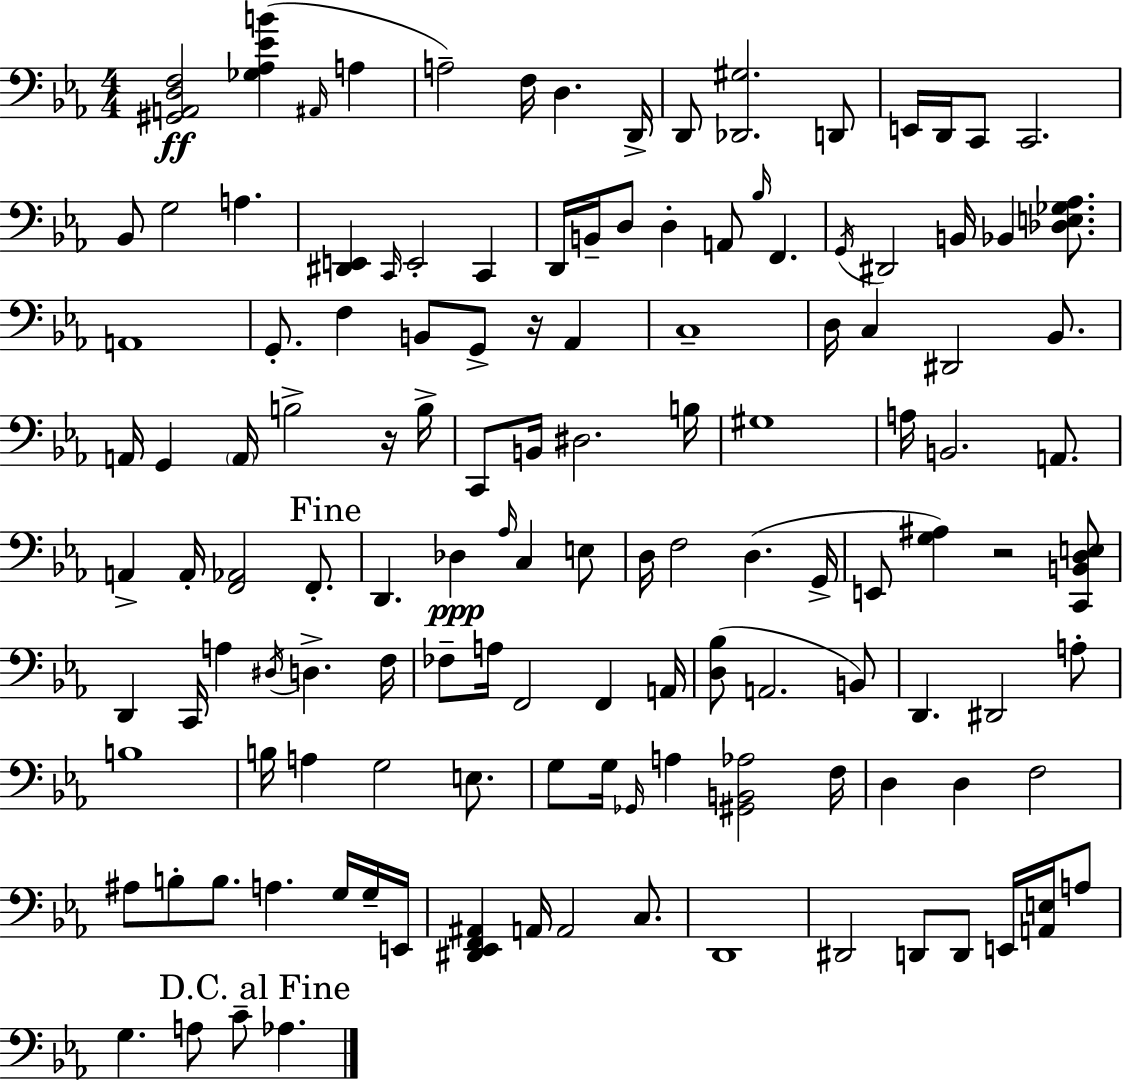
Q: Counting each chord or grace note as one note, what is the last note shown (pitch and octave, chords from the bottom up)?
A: Ab3